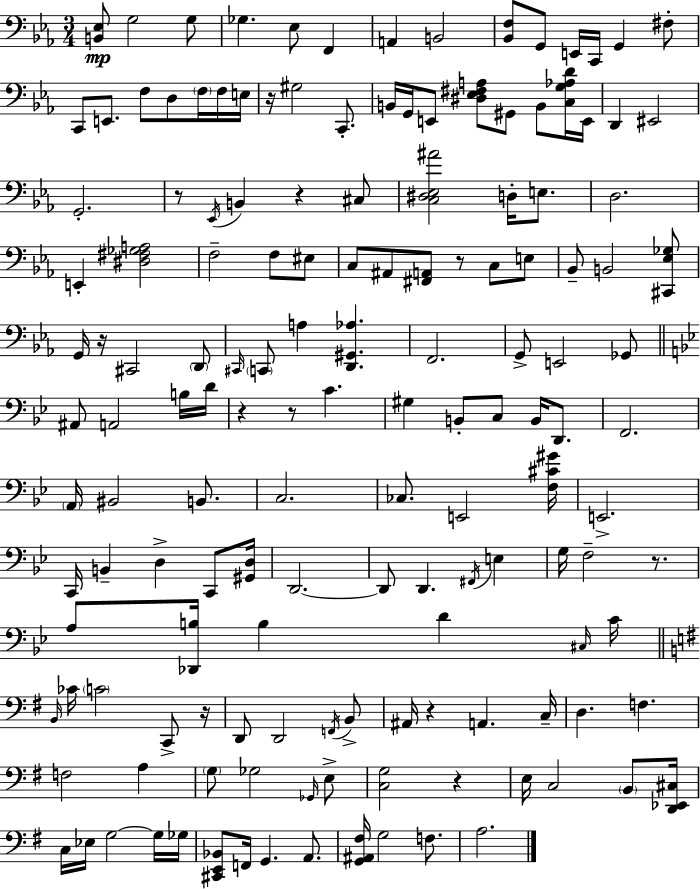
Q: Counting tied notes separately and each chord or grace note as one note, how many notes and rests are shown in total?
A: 150